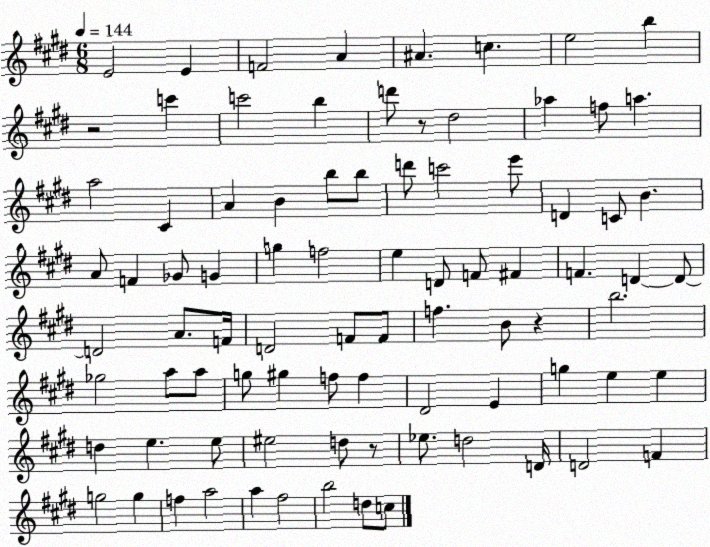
X:1
T:
M:6/8
L:1/8
Q:1/4=144
K:E
E4 E2 | =F4 A2 | ^A3 =c3 | e4 b2 |
z4 =c'2 | =c'4 b2 | =d' z ^d4 | _a2 =f =a3 |
a4 C2 | A2 B2 b b | =d' =c'4 e' | =D2 =C B3 |
A =F2 _G =G2 | =g2 =f4 | e2 =D =F ^F2 | =F3 =D2- =D- |
=D4 A3/2 =F/2 | =D4 =F =F | =f3 B z2 | b6 |
_g4 a a | =g ^g2 =f =f2 | D4 E2 | =g2 e2 e2 |
=d2 e3 e | ^e4 =d z | _e3/2 =d4 =D/2 | =D4 =F2 |
=g4 =g2 | =f2 a4 | a2 f4 | b4 =d =c |]